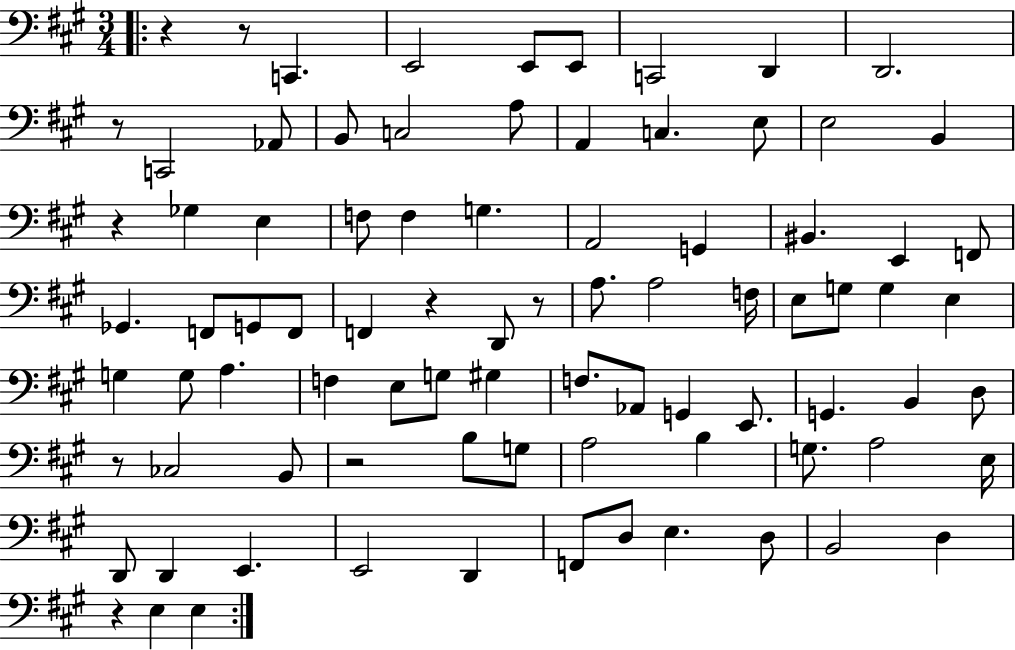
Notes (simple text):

R/q R/e C2/q. E2/h E2/e E2/e C2/h D2/q D2/h. R/e C2/h Ab2/e B2/e C3/h A3/e A2/q C3/q. E3/e E3/h B2/q R/q Gb3/q E3/q F3/e F3/q G3/q. A2/h G2/q B#2/q. E2/q F2/e Gb2/q. F2/e G2/e F2/e F2/q R/q D2/e R/e A3/e. A3/h F3/s E3/e G3/e G3/q E3/q G3/q G3/e A3/q. F3/q E3/e G3/e G#3/q F3/e. Ab2/e G2/q E2/e. G2/q. B2/q D3/e R/e Cb3/h B2/e R/h B3/e G3/e A3/h B3/q G3/e. A3/h E3/s D2/e D2/q E2/q. E2/h D2/q F2/e D3/e E3/q. D3/e B2/h D3/q R/q E3/q E3/q